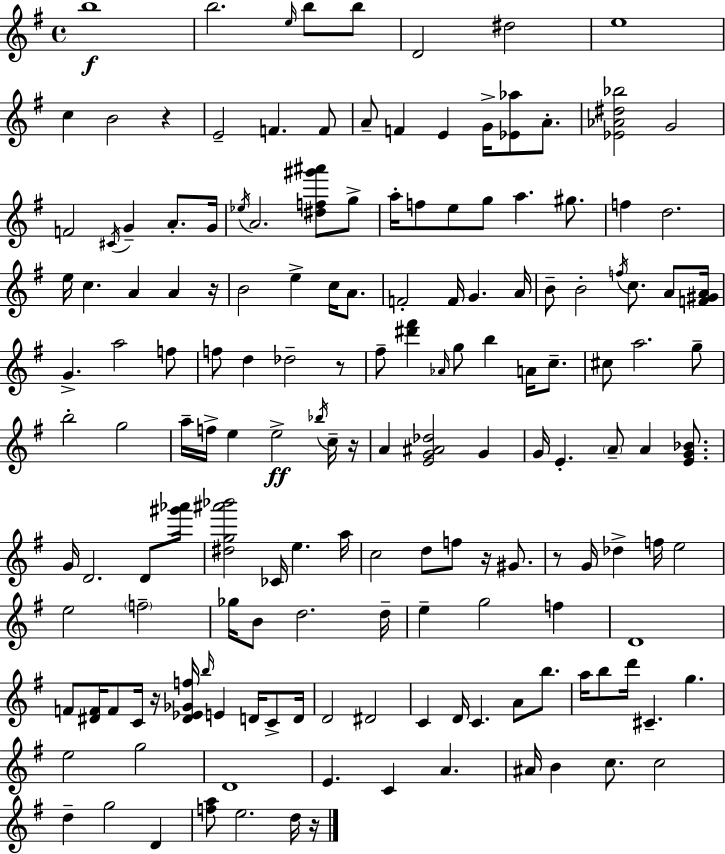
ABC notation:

X:1
T:
M:C
L:1/8
K:Em
!f!b8 | b6 {e/2} b b | D4 ^d4 | e8 |
c2 B4 z2 | !tenuto!E4 =F3 =F | !tenuto!A =F2 E2 !accent!G/2 [_E_a] .=A3/2 | [_E_A^d_b]4 G4 |
=F4 {/^C/2} !tenuto!G2 .A3/2 G/2 | {/_e/2} A6 [^d=f^g'^a'] !accent!=g | .a/2 =f e g a3 ^g3/2 | =f2 d6 |
e/2 c3 A2 A2 z/2 | B4 !accent!e2 c/2 A3/2 | .=F4 =F/2 G3 A/2 | !tenuto!B .B4 {/=f/2} c3/2 A [=F^GA]/2 |
!accent!G3 a4 =f | =f d2 !tenuto!_d4 z | !tenuto!f [^d'f']2 {_A/2} g b2 =A/2 !tenuto!c3/2 | ^c a6 !tenuto!g |
.b4 g4 | !tenuto!a/2 !accent!=f/2 e2 !ff!!accent!e4 {/_b/2} !tenuto!c/2 z/2 | A2 [EG^A_d]4 G2 | G/2 .E3 !tenuto!A A2 [EG_B]3/2 |
G/2 D6 D [^g'_a']/2 | [^dg^a'_b']4 _C/2 e3 =a/2 | c4 d =f z/2 ^G3/2 | z G/2 !accent!_d2 =f/2 e4 |
e4 !tenuto!=f4 | _g/2 B d6 !tenuto!d/2 | !tenuto!e2 g4 =f2 | D8 |
=F [^D=F]/2 =F C/2 z/2 [^D_E_G=f]/2 {b/2} =E2 =D/2 !accent!C =D/2 | D4 ^D4 | C2 D/2 C3 A b3/2 | a/2 b d'/2 !tenuto!^C3 g3 |
e4 g4 | D8 | E3 C2 A3 | ^A/2 B2 c3/2 c4 |
!tenuto!d2 g4 D2 | [=fa] e6 d/2 z/2 |]